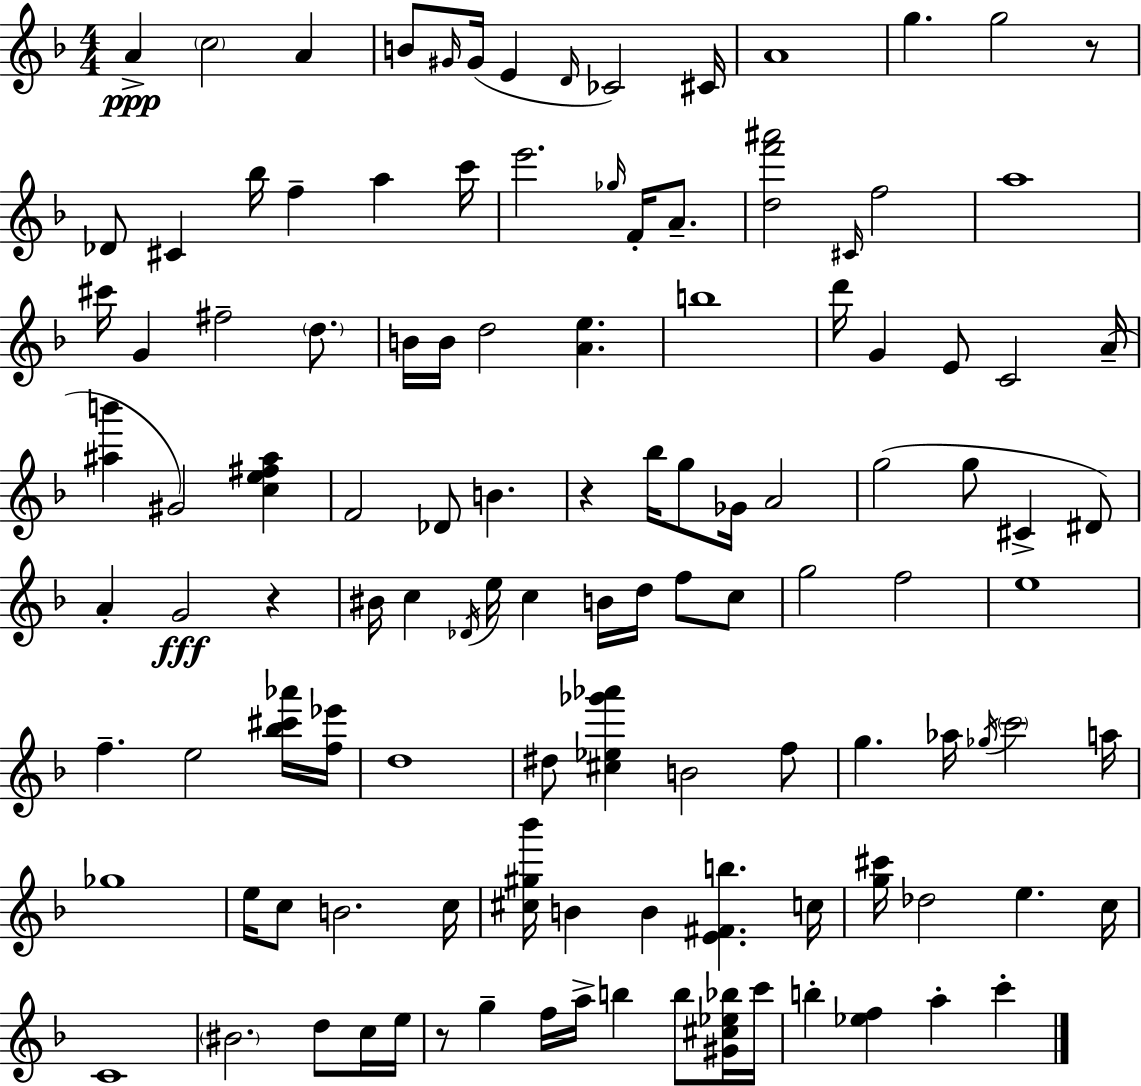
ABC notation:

X:1
T:
M:4/4
L:1/8
K:F
!ppp!!accent!A2 c4 A2 | =B {^G/2} (^G/2 E2 {D/2} _C4) ^C/2 | A8 | g3 g4 z |
_D ^C2 b/2 !tenuto!f2 a2 =c'/2 | e'6 {_g/2} .F/2 !tenuto!A3/2 | [df'^a']4 {^C/2} f4 | a8 |
^c'/2 G2 !tenuto!^f4 d3/2 | =B/2 =B/2 d4 [Ae]3 | =b8 | d'/2 G2 E C4 (!tenuto!A/2 |
[^a=b']2 ^G4) [ce^f^a]2 | F4 _D =B3 | z2 b/2 g _G/2 A4 | (g4 g !accent!^C2 ^D) |
.A2 !fff!G4 z2 | ^B/2 c2 {/_D/2} e/2 c2 =B/2 =d/2 f c | g4 f4 | e8 |
!tenuto!f3 e4 [b^c'_a']/2 [f_e']/2 | d8 | ^d [^c_e_g'_a']2 =B4 f | g3 _a/2 {/_g/2} c'4 =a/2 |
_g8 | e/2 c =B6 c/2 | [^c^gb']/2 =B2 =B2 [E^F=b]3 =c/2 | [g^c']/2 _d4 e3 =c/2 |
C8 | ^B6 d c/2 e/2 | z !tenuto!g2 f/2 !accent!a/2 =b2 =b [^G^c_e_b]/2 =c'/2 | .=b2 [_ef]2 .a2 .c'2 |]